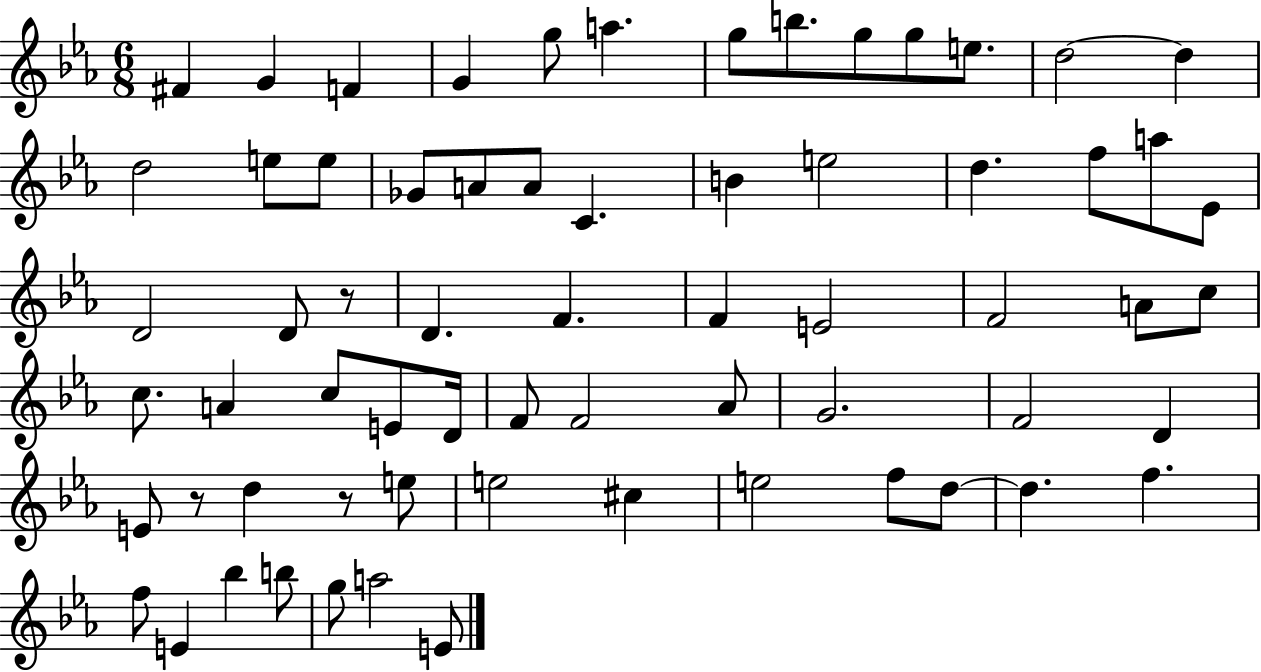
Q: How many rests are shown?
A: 3